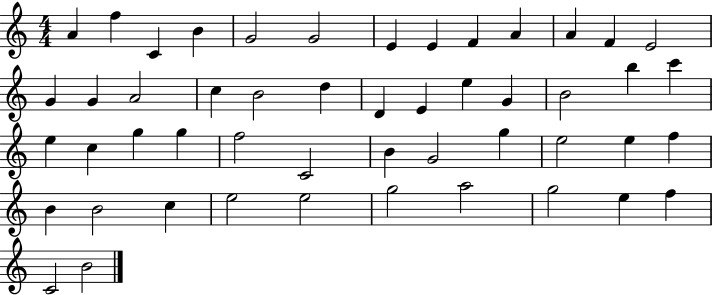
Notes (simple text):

A4/q F5/q C4/q B4/q G4/h G4/h E4/q E4/q F4/q A4/q A4/q F4/q E4/h G4/q G4/q A4/h C5/q B4/h D5/q D4/q E4/q E5/q G4/q B4/h B5/q C6/q E5/q C5/q G5/q G5/q F5/h C4/h B4/q G4/h G5/q E5/h E5/q F5/q B4/q B4/h C5/q E5/h E5/h G5/h A5/h G5/h E5/q F5/q C4/h B4/h